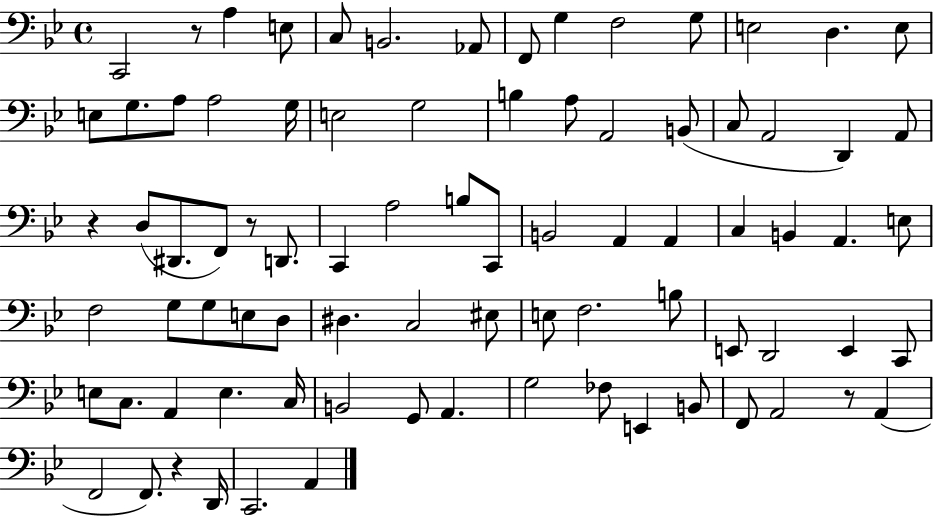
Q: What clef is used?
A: bass